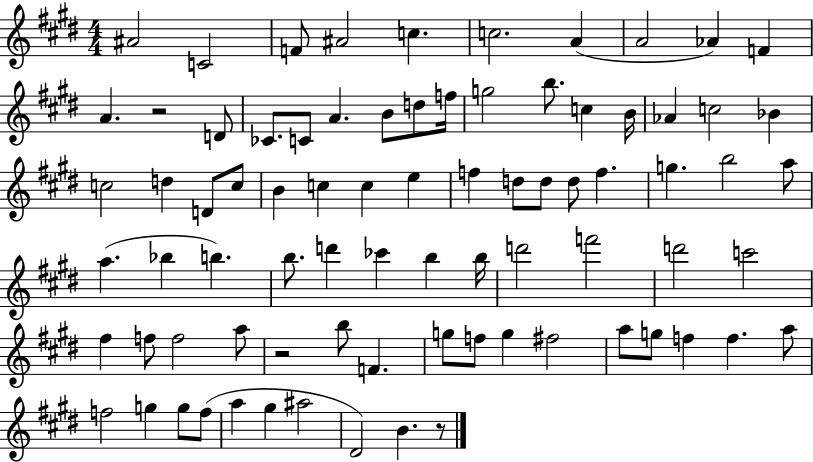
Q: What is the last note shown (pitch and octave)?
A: B4